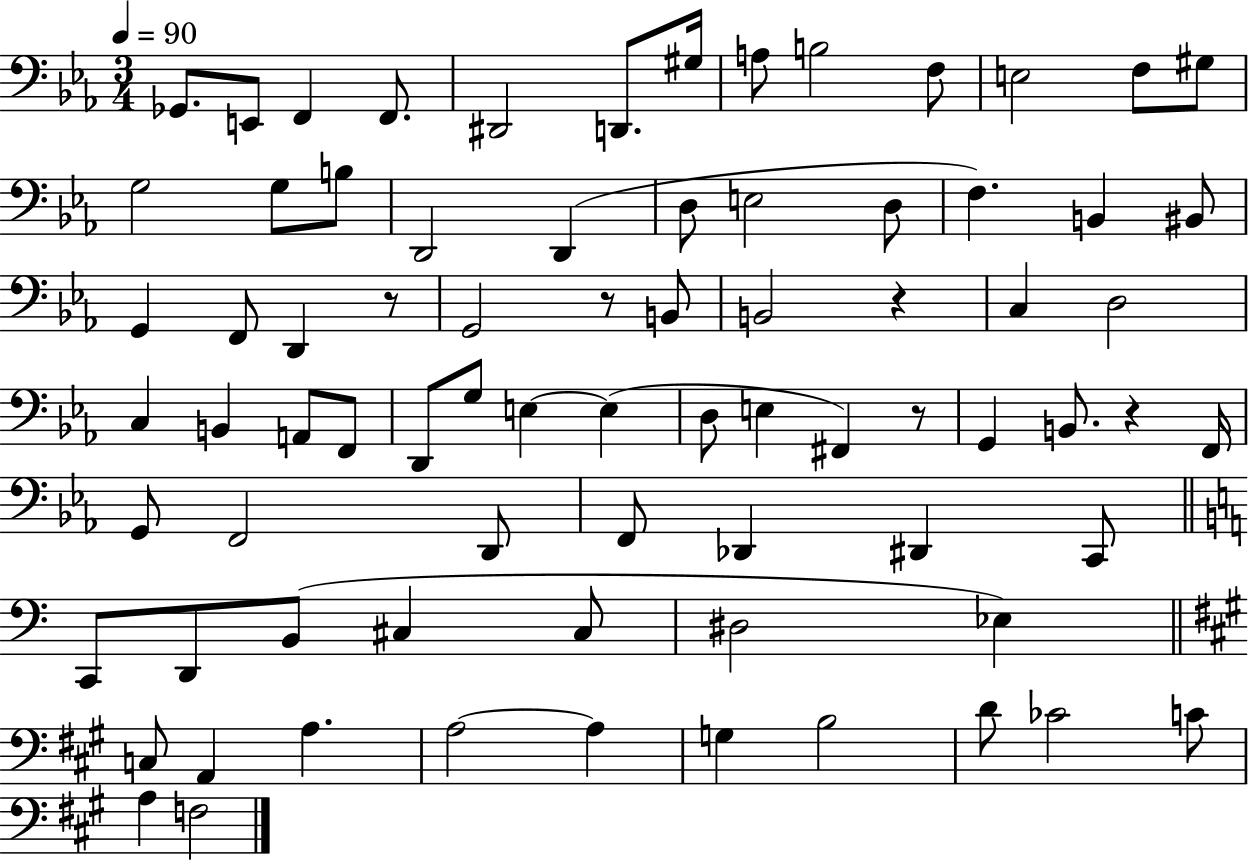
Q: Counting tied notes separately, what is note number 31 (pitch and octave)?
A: C3